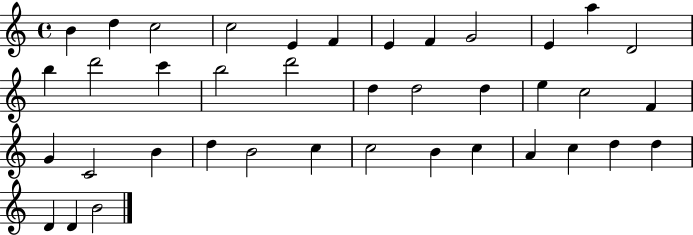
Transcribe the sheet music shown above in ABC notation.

X:1
T:
M:C
L:1/8
K:C
B2 d2 c4 | c4 E2 F2 | E2 F2 G4 | E2 a2 D4 |
b2 d'4 c'2 | b4 d'4 | d2 d4 d2 | e2 c4 F2 |
G2 C4 B2 | d2 B4 c2 | c4 B2 c2 | A2 c2 d2 d2 |
D2 D2 B4 |]